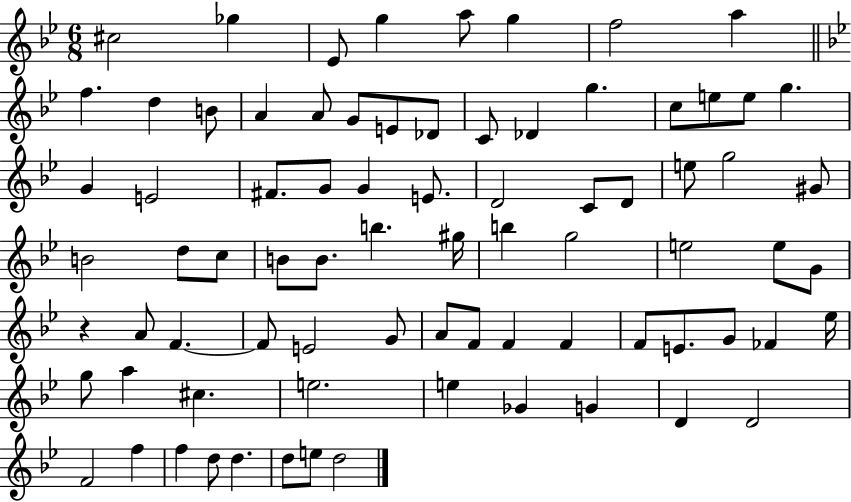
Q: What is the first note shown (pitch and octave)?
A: C#5